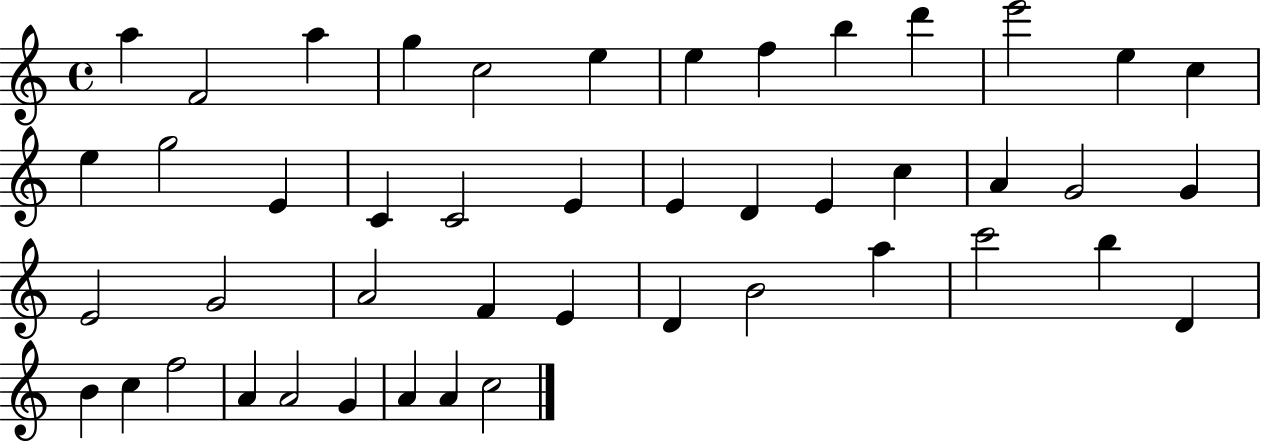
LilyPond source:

{
  \clef treble
  \time 4/4
  \defaultTimeSignature
  \key c \major
  a''4 f'2 a''4 | g''4 c''2 e''4 | e''4 f''4 b''4 d'''4 | e'''2 e''4 c''4 | \break e''4 g''2 e'4 | c'4 c'2 e'4 | e'4 d'4 e'4 c''4 | a'4 g'2 g'4 | \break e'2 g'2 | a'2 f'4 e'4 | d'4 b'2 a''4 | c'''2 b''4 d'4 | \break b'4 c''4 f''2 | a'4 a'2 g'4 | a'4 a'4 c''2 | \bar "|."
}